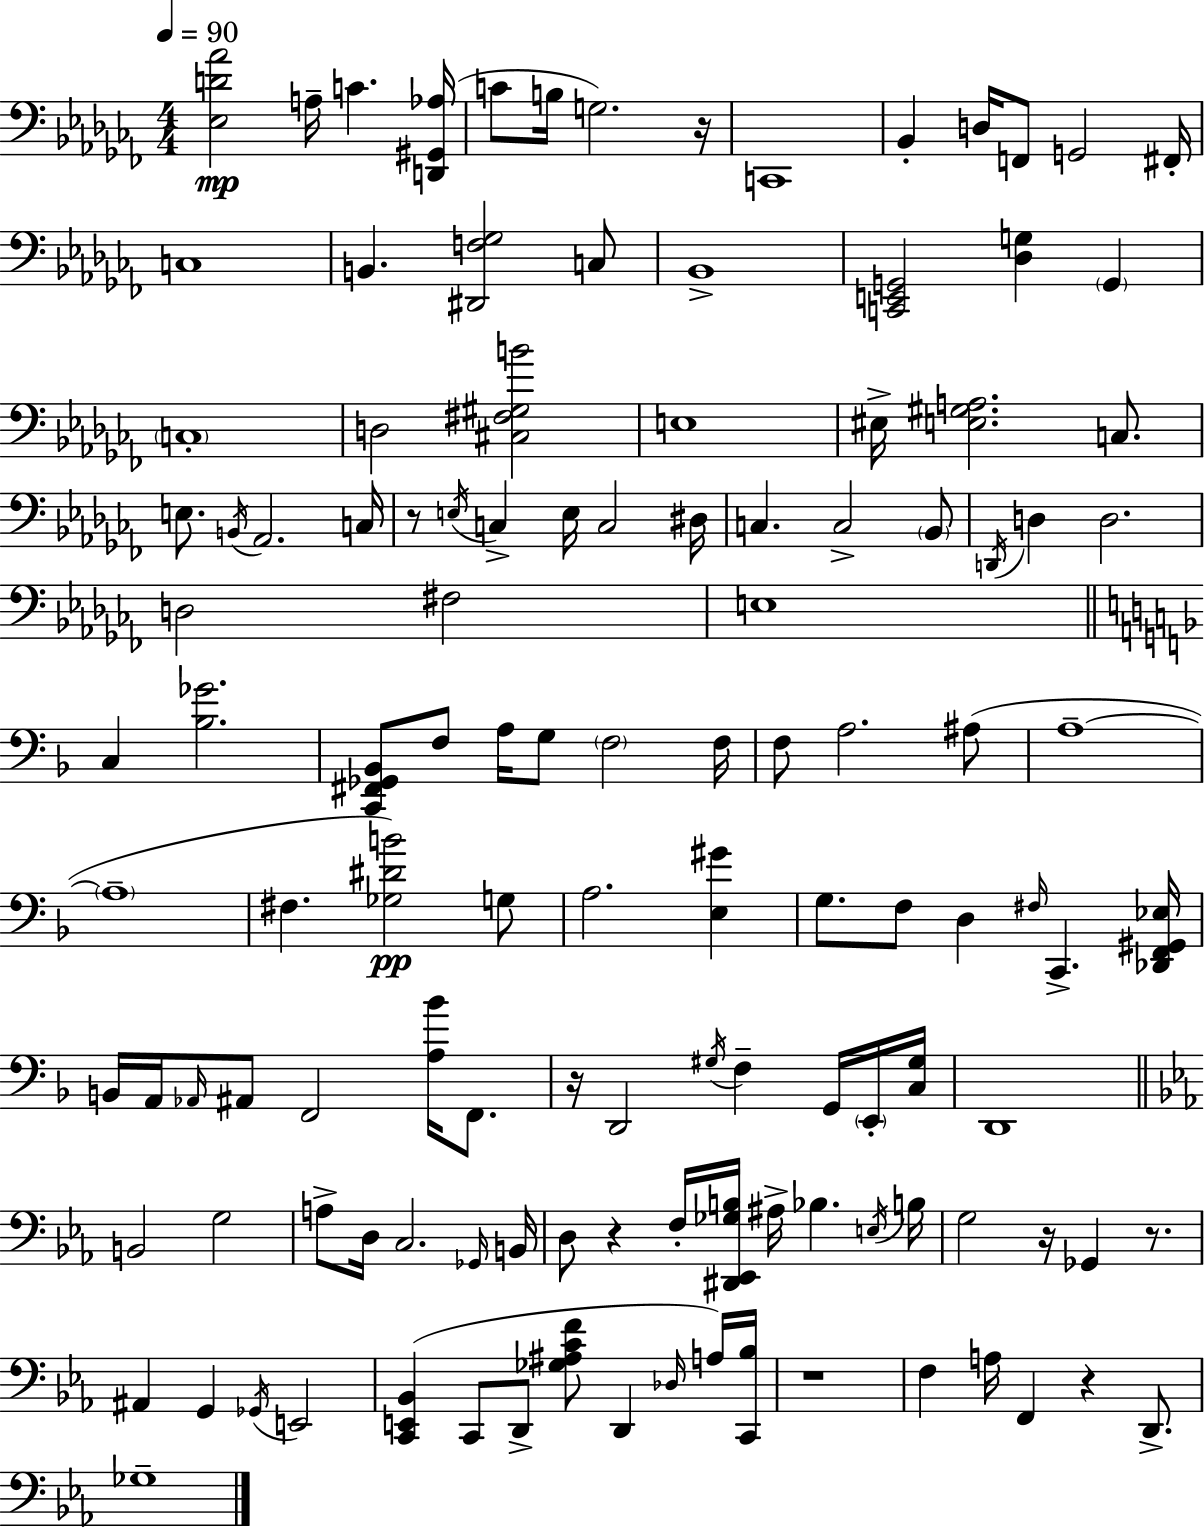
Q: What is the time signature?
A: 4/4